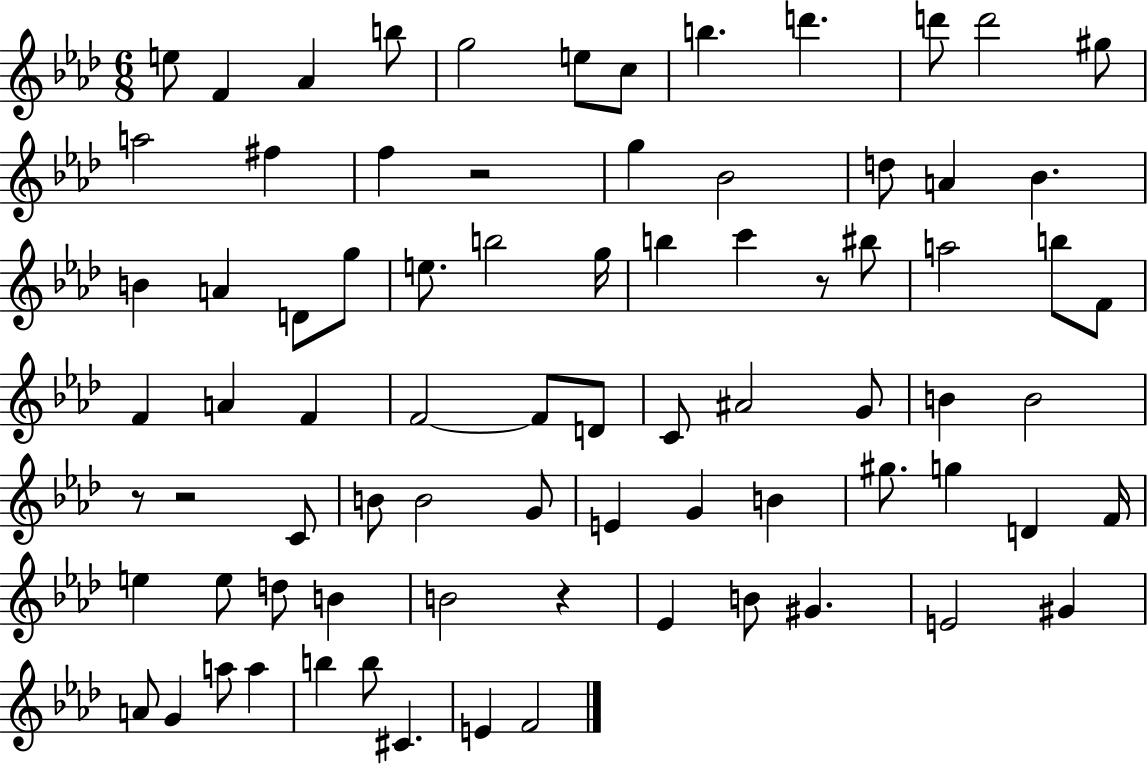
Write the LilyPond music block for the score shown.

{
  \clef treble
  \numericTimeSignature
  \time 6/8
  \key aes \major
  e''8 f'4 aes'4 b''8 | g''2 e''8 c''8 | b''4. d'''4. | d'''8 d'''2 gis''8 | \break a''2 fis''4 | f''4 r2 | g''4 bes'2 | d''8 a'4 bes'4. | \break b'4 a'4 d'8 g''8 | e''8. b''2 g''16 | b''4 c'''4 r8 bis''8 | a''2 b''8 f'8 | \break f'4 a'4 f'4 | f'2~ f'8 d'8 | c'8 ais'2 g'8 | b'4 b'2 | \break r8 r2 c'8 | b'8 b'2 g'8 | e'4 g'4 b'4 | gis''8. g''4 d'4 f'16 | \break e''4 e''8 d''8 b'4 | b'2 r4 | ees'4 b'8 gis'4. | e'2 gis'4 | \break a'8 g'4 a''8 a''4 | b''4 b''8 cis'4. | e'4 f'2 | \bar "|."
}